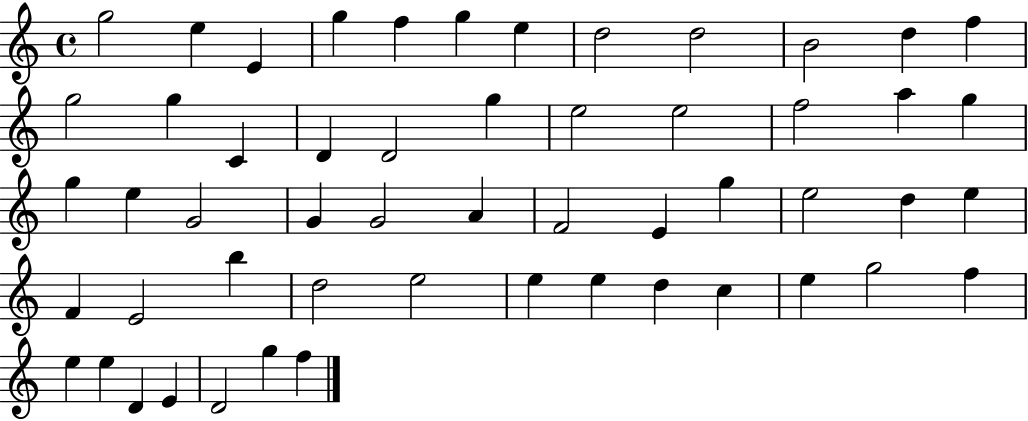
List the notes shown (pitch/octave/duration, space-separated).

G5/h E5/q E4/q G5/q F5/q G5/q E5/q D5/h D5/h B4/h D5/q F5/q G5/h G5/q C4/q D4/q D4/h G5/q E5/h E5/h F5/h A5/q G5/q G5/q E5/q G4/h G4/q G4/h A4/q F4/h E4/q G5/q E5/h D5/q E5/q F4/q E4/h B5/q D5/h E5/h E5/q E5/q D5/q C5/q E5/q G5/h F5/q E5/q E5/q D4/q E4/q D4/h G5/q F5/q